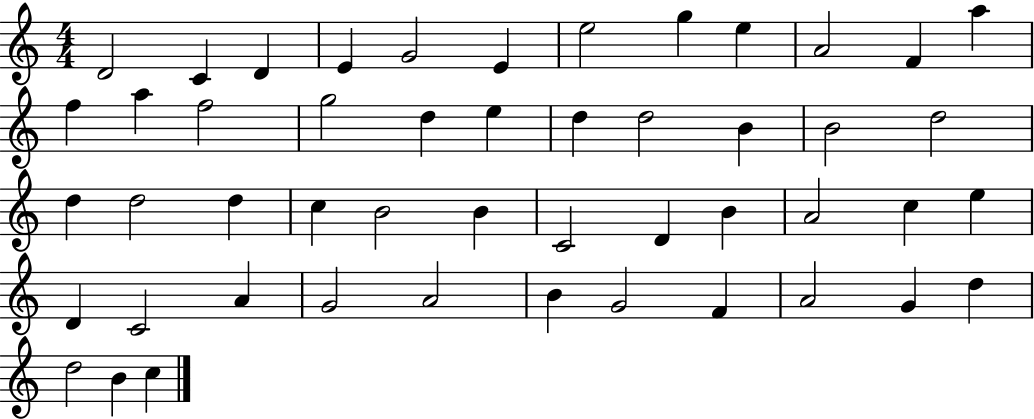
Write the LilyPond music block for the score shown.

{
  \clef treble
  \numericTimeSignature
  \time 4/4
  \key c \major
  d'2 c'4 d'4 | e'4 g'2 e'4 | e''2 g''4 e''4 | a'2 f'4 a''4 | \break f''4 a''4 f''2 | g''2 d''4 e''4 | d''4 d''2 b'4 | b'2 d''2 | \break d''4 d''2 d''4 | c''4 b'2 b'4 | c'2 d'4 b'4 | a'2 c''4 e''4 | \break d'4 c'2 a'4 | g'2 a'2 | b'4 g'2 f'4 | a'2 g'4 d''4 | \break d''2 b'4 c''4 | \bar "|."
}